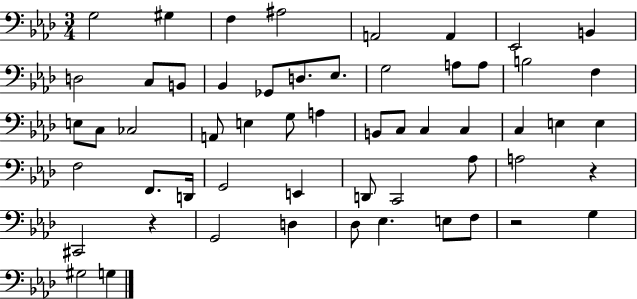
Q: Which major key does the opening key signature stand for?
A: Ab major